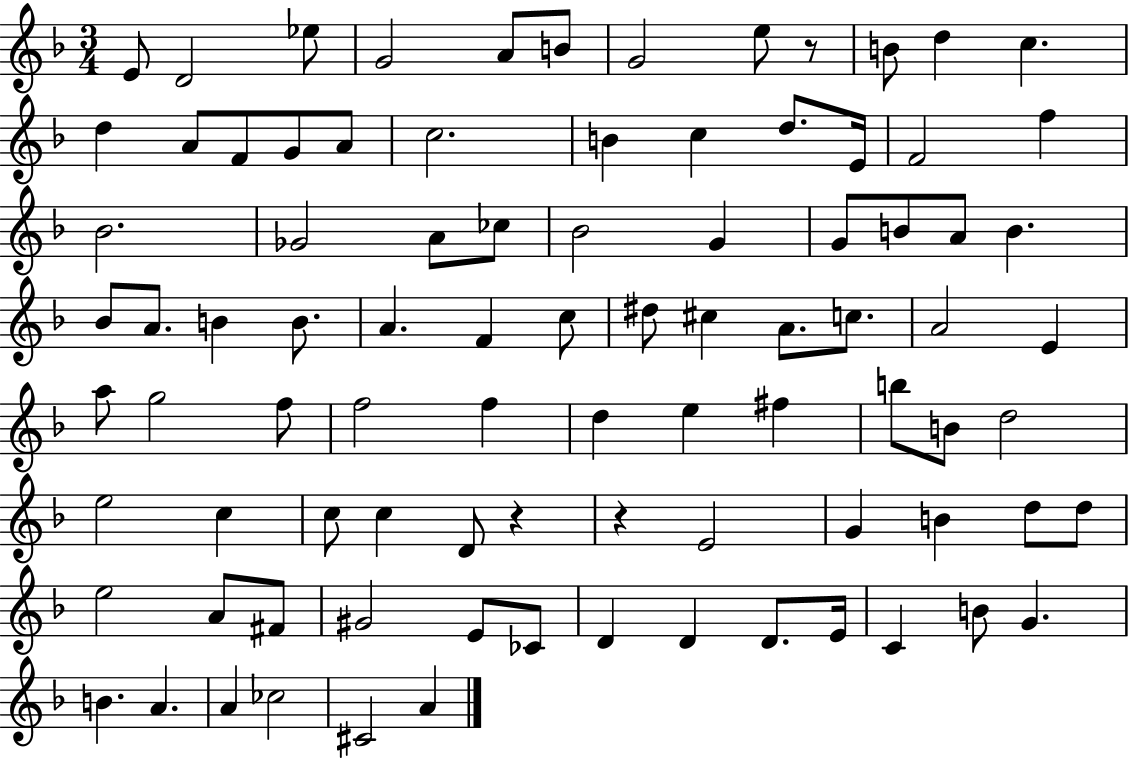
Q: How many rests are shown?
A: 3